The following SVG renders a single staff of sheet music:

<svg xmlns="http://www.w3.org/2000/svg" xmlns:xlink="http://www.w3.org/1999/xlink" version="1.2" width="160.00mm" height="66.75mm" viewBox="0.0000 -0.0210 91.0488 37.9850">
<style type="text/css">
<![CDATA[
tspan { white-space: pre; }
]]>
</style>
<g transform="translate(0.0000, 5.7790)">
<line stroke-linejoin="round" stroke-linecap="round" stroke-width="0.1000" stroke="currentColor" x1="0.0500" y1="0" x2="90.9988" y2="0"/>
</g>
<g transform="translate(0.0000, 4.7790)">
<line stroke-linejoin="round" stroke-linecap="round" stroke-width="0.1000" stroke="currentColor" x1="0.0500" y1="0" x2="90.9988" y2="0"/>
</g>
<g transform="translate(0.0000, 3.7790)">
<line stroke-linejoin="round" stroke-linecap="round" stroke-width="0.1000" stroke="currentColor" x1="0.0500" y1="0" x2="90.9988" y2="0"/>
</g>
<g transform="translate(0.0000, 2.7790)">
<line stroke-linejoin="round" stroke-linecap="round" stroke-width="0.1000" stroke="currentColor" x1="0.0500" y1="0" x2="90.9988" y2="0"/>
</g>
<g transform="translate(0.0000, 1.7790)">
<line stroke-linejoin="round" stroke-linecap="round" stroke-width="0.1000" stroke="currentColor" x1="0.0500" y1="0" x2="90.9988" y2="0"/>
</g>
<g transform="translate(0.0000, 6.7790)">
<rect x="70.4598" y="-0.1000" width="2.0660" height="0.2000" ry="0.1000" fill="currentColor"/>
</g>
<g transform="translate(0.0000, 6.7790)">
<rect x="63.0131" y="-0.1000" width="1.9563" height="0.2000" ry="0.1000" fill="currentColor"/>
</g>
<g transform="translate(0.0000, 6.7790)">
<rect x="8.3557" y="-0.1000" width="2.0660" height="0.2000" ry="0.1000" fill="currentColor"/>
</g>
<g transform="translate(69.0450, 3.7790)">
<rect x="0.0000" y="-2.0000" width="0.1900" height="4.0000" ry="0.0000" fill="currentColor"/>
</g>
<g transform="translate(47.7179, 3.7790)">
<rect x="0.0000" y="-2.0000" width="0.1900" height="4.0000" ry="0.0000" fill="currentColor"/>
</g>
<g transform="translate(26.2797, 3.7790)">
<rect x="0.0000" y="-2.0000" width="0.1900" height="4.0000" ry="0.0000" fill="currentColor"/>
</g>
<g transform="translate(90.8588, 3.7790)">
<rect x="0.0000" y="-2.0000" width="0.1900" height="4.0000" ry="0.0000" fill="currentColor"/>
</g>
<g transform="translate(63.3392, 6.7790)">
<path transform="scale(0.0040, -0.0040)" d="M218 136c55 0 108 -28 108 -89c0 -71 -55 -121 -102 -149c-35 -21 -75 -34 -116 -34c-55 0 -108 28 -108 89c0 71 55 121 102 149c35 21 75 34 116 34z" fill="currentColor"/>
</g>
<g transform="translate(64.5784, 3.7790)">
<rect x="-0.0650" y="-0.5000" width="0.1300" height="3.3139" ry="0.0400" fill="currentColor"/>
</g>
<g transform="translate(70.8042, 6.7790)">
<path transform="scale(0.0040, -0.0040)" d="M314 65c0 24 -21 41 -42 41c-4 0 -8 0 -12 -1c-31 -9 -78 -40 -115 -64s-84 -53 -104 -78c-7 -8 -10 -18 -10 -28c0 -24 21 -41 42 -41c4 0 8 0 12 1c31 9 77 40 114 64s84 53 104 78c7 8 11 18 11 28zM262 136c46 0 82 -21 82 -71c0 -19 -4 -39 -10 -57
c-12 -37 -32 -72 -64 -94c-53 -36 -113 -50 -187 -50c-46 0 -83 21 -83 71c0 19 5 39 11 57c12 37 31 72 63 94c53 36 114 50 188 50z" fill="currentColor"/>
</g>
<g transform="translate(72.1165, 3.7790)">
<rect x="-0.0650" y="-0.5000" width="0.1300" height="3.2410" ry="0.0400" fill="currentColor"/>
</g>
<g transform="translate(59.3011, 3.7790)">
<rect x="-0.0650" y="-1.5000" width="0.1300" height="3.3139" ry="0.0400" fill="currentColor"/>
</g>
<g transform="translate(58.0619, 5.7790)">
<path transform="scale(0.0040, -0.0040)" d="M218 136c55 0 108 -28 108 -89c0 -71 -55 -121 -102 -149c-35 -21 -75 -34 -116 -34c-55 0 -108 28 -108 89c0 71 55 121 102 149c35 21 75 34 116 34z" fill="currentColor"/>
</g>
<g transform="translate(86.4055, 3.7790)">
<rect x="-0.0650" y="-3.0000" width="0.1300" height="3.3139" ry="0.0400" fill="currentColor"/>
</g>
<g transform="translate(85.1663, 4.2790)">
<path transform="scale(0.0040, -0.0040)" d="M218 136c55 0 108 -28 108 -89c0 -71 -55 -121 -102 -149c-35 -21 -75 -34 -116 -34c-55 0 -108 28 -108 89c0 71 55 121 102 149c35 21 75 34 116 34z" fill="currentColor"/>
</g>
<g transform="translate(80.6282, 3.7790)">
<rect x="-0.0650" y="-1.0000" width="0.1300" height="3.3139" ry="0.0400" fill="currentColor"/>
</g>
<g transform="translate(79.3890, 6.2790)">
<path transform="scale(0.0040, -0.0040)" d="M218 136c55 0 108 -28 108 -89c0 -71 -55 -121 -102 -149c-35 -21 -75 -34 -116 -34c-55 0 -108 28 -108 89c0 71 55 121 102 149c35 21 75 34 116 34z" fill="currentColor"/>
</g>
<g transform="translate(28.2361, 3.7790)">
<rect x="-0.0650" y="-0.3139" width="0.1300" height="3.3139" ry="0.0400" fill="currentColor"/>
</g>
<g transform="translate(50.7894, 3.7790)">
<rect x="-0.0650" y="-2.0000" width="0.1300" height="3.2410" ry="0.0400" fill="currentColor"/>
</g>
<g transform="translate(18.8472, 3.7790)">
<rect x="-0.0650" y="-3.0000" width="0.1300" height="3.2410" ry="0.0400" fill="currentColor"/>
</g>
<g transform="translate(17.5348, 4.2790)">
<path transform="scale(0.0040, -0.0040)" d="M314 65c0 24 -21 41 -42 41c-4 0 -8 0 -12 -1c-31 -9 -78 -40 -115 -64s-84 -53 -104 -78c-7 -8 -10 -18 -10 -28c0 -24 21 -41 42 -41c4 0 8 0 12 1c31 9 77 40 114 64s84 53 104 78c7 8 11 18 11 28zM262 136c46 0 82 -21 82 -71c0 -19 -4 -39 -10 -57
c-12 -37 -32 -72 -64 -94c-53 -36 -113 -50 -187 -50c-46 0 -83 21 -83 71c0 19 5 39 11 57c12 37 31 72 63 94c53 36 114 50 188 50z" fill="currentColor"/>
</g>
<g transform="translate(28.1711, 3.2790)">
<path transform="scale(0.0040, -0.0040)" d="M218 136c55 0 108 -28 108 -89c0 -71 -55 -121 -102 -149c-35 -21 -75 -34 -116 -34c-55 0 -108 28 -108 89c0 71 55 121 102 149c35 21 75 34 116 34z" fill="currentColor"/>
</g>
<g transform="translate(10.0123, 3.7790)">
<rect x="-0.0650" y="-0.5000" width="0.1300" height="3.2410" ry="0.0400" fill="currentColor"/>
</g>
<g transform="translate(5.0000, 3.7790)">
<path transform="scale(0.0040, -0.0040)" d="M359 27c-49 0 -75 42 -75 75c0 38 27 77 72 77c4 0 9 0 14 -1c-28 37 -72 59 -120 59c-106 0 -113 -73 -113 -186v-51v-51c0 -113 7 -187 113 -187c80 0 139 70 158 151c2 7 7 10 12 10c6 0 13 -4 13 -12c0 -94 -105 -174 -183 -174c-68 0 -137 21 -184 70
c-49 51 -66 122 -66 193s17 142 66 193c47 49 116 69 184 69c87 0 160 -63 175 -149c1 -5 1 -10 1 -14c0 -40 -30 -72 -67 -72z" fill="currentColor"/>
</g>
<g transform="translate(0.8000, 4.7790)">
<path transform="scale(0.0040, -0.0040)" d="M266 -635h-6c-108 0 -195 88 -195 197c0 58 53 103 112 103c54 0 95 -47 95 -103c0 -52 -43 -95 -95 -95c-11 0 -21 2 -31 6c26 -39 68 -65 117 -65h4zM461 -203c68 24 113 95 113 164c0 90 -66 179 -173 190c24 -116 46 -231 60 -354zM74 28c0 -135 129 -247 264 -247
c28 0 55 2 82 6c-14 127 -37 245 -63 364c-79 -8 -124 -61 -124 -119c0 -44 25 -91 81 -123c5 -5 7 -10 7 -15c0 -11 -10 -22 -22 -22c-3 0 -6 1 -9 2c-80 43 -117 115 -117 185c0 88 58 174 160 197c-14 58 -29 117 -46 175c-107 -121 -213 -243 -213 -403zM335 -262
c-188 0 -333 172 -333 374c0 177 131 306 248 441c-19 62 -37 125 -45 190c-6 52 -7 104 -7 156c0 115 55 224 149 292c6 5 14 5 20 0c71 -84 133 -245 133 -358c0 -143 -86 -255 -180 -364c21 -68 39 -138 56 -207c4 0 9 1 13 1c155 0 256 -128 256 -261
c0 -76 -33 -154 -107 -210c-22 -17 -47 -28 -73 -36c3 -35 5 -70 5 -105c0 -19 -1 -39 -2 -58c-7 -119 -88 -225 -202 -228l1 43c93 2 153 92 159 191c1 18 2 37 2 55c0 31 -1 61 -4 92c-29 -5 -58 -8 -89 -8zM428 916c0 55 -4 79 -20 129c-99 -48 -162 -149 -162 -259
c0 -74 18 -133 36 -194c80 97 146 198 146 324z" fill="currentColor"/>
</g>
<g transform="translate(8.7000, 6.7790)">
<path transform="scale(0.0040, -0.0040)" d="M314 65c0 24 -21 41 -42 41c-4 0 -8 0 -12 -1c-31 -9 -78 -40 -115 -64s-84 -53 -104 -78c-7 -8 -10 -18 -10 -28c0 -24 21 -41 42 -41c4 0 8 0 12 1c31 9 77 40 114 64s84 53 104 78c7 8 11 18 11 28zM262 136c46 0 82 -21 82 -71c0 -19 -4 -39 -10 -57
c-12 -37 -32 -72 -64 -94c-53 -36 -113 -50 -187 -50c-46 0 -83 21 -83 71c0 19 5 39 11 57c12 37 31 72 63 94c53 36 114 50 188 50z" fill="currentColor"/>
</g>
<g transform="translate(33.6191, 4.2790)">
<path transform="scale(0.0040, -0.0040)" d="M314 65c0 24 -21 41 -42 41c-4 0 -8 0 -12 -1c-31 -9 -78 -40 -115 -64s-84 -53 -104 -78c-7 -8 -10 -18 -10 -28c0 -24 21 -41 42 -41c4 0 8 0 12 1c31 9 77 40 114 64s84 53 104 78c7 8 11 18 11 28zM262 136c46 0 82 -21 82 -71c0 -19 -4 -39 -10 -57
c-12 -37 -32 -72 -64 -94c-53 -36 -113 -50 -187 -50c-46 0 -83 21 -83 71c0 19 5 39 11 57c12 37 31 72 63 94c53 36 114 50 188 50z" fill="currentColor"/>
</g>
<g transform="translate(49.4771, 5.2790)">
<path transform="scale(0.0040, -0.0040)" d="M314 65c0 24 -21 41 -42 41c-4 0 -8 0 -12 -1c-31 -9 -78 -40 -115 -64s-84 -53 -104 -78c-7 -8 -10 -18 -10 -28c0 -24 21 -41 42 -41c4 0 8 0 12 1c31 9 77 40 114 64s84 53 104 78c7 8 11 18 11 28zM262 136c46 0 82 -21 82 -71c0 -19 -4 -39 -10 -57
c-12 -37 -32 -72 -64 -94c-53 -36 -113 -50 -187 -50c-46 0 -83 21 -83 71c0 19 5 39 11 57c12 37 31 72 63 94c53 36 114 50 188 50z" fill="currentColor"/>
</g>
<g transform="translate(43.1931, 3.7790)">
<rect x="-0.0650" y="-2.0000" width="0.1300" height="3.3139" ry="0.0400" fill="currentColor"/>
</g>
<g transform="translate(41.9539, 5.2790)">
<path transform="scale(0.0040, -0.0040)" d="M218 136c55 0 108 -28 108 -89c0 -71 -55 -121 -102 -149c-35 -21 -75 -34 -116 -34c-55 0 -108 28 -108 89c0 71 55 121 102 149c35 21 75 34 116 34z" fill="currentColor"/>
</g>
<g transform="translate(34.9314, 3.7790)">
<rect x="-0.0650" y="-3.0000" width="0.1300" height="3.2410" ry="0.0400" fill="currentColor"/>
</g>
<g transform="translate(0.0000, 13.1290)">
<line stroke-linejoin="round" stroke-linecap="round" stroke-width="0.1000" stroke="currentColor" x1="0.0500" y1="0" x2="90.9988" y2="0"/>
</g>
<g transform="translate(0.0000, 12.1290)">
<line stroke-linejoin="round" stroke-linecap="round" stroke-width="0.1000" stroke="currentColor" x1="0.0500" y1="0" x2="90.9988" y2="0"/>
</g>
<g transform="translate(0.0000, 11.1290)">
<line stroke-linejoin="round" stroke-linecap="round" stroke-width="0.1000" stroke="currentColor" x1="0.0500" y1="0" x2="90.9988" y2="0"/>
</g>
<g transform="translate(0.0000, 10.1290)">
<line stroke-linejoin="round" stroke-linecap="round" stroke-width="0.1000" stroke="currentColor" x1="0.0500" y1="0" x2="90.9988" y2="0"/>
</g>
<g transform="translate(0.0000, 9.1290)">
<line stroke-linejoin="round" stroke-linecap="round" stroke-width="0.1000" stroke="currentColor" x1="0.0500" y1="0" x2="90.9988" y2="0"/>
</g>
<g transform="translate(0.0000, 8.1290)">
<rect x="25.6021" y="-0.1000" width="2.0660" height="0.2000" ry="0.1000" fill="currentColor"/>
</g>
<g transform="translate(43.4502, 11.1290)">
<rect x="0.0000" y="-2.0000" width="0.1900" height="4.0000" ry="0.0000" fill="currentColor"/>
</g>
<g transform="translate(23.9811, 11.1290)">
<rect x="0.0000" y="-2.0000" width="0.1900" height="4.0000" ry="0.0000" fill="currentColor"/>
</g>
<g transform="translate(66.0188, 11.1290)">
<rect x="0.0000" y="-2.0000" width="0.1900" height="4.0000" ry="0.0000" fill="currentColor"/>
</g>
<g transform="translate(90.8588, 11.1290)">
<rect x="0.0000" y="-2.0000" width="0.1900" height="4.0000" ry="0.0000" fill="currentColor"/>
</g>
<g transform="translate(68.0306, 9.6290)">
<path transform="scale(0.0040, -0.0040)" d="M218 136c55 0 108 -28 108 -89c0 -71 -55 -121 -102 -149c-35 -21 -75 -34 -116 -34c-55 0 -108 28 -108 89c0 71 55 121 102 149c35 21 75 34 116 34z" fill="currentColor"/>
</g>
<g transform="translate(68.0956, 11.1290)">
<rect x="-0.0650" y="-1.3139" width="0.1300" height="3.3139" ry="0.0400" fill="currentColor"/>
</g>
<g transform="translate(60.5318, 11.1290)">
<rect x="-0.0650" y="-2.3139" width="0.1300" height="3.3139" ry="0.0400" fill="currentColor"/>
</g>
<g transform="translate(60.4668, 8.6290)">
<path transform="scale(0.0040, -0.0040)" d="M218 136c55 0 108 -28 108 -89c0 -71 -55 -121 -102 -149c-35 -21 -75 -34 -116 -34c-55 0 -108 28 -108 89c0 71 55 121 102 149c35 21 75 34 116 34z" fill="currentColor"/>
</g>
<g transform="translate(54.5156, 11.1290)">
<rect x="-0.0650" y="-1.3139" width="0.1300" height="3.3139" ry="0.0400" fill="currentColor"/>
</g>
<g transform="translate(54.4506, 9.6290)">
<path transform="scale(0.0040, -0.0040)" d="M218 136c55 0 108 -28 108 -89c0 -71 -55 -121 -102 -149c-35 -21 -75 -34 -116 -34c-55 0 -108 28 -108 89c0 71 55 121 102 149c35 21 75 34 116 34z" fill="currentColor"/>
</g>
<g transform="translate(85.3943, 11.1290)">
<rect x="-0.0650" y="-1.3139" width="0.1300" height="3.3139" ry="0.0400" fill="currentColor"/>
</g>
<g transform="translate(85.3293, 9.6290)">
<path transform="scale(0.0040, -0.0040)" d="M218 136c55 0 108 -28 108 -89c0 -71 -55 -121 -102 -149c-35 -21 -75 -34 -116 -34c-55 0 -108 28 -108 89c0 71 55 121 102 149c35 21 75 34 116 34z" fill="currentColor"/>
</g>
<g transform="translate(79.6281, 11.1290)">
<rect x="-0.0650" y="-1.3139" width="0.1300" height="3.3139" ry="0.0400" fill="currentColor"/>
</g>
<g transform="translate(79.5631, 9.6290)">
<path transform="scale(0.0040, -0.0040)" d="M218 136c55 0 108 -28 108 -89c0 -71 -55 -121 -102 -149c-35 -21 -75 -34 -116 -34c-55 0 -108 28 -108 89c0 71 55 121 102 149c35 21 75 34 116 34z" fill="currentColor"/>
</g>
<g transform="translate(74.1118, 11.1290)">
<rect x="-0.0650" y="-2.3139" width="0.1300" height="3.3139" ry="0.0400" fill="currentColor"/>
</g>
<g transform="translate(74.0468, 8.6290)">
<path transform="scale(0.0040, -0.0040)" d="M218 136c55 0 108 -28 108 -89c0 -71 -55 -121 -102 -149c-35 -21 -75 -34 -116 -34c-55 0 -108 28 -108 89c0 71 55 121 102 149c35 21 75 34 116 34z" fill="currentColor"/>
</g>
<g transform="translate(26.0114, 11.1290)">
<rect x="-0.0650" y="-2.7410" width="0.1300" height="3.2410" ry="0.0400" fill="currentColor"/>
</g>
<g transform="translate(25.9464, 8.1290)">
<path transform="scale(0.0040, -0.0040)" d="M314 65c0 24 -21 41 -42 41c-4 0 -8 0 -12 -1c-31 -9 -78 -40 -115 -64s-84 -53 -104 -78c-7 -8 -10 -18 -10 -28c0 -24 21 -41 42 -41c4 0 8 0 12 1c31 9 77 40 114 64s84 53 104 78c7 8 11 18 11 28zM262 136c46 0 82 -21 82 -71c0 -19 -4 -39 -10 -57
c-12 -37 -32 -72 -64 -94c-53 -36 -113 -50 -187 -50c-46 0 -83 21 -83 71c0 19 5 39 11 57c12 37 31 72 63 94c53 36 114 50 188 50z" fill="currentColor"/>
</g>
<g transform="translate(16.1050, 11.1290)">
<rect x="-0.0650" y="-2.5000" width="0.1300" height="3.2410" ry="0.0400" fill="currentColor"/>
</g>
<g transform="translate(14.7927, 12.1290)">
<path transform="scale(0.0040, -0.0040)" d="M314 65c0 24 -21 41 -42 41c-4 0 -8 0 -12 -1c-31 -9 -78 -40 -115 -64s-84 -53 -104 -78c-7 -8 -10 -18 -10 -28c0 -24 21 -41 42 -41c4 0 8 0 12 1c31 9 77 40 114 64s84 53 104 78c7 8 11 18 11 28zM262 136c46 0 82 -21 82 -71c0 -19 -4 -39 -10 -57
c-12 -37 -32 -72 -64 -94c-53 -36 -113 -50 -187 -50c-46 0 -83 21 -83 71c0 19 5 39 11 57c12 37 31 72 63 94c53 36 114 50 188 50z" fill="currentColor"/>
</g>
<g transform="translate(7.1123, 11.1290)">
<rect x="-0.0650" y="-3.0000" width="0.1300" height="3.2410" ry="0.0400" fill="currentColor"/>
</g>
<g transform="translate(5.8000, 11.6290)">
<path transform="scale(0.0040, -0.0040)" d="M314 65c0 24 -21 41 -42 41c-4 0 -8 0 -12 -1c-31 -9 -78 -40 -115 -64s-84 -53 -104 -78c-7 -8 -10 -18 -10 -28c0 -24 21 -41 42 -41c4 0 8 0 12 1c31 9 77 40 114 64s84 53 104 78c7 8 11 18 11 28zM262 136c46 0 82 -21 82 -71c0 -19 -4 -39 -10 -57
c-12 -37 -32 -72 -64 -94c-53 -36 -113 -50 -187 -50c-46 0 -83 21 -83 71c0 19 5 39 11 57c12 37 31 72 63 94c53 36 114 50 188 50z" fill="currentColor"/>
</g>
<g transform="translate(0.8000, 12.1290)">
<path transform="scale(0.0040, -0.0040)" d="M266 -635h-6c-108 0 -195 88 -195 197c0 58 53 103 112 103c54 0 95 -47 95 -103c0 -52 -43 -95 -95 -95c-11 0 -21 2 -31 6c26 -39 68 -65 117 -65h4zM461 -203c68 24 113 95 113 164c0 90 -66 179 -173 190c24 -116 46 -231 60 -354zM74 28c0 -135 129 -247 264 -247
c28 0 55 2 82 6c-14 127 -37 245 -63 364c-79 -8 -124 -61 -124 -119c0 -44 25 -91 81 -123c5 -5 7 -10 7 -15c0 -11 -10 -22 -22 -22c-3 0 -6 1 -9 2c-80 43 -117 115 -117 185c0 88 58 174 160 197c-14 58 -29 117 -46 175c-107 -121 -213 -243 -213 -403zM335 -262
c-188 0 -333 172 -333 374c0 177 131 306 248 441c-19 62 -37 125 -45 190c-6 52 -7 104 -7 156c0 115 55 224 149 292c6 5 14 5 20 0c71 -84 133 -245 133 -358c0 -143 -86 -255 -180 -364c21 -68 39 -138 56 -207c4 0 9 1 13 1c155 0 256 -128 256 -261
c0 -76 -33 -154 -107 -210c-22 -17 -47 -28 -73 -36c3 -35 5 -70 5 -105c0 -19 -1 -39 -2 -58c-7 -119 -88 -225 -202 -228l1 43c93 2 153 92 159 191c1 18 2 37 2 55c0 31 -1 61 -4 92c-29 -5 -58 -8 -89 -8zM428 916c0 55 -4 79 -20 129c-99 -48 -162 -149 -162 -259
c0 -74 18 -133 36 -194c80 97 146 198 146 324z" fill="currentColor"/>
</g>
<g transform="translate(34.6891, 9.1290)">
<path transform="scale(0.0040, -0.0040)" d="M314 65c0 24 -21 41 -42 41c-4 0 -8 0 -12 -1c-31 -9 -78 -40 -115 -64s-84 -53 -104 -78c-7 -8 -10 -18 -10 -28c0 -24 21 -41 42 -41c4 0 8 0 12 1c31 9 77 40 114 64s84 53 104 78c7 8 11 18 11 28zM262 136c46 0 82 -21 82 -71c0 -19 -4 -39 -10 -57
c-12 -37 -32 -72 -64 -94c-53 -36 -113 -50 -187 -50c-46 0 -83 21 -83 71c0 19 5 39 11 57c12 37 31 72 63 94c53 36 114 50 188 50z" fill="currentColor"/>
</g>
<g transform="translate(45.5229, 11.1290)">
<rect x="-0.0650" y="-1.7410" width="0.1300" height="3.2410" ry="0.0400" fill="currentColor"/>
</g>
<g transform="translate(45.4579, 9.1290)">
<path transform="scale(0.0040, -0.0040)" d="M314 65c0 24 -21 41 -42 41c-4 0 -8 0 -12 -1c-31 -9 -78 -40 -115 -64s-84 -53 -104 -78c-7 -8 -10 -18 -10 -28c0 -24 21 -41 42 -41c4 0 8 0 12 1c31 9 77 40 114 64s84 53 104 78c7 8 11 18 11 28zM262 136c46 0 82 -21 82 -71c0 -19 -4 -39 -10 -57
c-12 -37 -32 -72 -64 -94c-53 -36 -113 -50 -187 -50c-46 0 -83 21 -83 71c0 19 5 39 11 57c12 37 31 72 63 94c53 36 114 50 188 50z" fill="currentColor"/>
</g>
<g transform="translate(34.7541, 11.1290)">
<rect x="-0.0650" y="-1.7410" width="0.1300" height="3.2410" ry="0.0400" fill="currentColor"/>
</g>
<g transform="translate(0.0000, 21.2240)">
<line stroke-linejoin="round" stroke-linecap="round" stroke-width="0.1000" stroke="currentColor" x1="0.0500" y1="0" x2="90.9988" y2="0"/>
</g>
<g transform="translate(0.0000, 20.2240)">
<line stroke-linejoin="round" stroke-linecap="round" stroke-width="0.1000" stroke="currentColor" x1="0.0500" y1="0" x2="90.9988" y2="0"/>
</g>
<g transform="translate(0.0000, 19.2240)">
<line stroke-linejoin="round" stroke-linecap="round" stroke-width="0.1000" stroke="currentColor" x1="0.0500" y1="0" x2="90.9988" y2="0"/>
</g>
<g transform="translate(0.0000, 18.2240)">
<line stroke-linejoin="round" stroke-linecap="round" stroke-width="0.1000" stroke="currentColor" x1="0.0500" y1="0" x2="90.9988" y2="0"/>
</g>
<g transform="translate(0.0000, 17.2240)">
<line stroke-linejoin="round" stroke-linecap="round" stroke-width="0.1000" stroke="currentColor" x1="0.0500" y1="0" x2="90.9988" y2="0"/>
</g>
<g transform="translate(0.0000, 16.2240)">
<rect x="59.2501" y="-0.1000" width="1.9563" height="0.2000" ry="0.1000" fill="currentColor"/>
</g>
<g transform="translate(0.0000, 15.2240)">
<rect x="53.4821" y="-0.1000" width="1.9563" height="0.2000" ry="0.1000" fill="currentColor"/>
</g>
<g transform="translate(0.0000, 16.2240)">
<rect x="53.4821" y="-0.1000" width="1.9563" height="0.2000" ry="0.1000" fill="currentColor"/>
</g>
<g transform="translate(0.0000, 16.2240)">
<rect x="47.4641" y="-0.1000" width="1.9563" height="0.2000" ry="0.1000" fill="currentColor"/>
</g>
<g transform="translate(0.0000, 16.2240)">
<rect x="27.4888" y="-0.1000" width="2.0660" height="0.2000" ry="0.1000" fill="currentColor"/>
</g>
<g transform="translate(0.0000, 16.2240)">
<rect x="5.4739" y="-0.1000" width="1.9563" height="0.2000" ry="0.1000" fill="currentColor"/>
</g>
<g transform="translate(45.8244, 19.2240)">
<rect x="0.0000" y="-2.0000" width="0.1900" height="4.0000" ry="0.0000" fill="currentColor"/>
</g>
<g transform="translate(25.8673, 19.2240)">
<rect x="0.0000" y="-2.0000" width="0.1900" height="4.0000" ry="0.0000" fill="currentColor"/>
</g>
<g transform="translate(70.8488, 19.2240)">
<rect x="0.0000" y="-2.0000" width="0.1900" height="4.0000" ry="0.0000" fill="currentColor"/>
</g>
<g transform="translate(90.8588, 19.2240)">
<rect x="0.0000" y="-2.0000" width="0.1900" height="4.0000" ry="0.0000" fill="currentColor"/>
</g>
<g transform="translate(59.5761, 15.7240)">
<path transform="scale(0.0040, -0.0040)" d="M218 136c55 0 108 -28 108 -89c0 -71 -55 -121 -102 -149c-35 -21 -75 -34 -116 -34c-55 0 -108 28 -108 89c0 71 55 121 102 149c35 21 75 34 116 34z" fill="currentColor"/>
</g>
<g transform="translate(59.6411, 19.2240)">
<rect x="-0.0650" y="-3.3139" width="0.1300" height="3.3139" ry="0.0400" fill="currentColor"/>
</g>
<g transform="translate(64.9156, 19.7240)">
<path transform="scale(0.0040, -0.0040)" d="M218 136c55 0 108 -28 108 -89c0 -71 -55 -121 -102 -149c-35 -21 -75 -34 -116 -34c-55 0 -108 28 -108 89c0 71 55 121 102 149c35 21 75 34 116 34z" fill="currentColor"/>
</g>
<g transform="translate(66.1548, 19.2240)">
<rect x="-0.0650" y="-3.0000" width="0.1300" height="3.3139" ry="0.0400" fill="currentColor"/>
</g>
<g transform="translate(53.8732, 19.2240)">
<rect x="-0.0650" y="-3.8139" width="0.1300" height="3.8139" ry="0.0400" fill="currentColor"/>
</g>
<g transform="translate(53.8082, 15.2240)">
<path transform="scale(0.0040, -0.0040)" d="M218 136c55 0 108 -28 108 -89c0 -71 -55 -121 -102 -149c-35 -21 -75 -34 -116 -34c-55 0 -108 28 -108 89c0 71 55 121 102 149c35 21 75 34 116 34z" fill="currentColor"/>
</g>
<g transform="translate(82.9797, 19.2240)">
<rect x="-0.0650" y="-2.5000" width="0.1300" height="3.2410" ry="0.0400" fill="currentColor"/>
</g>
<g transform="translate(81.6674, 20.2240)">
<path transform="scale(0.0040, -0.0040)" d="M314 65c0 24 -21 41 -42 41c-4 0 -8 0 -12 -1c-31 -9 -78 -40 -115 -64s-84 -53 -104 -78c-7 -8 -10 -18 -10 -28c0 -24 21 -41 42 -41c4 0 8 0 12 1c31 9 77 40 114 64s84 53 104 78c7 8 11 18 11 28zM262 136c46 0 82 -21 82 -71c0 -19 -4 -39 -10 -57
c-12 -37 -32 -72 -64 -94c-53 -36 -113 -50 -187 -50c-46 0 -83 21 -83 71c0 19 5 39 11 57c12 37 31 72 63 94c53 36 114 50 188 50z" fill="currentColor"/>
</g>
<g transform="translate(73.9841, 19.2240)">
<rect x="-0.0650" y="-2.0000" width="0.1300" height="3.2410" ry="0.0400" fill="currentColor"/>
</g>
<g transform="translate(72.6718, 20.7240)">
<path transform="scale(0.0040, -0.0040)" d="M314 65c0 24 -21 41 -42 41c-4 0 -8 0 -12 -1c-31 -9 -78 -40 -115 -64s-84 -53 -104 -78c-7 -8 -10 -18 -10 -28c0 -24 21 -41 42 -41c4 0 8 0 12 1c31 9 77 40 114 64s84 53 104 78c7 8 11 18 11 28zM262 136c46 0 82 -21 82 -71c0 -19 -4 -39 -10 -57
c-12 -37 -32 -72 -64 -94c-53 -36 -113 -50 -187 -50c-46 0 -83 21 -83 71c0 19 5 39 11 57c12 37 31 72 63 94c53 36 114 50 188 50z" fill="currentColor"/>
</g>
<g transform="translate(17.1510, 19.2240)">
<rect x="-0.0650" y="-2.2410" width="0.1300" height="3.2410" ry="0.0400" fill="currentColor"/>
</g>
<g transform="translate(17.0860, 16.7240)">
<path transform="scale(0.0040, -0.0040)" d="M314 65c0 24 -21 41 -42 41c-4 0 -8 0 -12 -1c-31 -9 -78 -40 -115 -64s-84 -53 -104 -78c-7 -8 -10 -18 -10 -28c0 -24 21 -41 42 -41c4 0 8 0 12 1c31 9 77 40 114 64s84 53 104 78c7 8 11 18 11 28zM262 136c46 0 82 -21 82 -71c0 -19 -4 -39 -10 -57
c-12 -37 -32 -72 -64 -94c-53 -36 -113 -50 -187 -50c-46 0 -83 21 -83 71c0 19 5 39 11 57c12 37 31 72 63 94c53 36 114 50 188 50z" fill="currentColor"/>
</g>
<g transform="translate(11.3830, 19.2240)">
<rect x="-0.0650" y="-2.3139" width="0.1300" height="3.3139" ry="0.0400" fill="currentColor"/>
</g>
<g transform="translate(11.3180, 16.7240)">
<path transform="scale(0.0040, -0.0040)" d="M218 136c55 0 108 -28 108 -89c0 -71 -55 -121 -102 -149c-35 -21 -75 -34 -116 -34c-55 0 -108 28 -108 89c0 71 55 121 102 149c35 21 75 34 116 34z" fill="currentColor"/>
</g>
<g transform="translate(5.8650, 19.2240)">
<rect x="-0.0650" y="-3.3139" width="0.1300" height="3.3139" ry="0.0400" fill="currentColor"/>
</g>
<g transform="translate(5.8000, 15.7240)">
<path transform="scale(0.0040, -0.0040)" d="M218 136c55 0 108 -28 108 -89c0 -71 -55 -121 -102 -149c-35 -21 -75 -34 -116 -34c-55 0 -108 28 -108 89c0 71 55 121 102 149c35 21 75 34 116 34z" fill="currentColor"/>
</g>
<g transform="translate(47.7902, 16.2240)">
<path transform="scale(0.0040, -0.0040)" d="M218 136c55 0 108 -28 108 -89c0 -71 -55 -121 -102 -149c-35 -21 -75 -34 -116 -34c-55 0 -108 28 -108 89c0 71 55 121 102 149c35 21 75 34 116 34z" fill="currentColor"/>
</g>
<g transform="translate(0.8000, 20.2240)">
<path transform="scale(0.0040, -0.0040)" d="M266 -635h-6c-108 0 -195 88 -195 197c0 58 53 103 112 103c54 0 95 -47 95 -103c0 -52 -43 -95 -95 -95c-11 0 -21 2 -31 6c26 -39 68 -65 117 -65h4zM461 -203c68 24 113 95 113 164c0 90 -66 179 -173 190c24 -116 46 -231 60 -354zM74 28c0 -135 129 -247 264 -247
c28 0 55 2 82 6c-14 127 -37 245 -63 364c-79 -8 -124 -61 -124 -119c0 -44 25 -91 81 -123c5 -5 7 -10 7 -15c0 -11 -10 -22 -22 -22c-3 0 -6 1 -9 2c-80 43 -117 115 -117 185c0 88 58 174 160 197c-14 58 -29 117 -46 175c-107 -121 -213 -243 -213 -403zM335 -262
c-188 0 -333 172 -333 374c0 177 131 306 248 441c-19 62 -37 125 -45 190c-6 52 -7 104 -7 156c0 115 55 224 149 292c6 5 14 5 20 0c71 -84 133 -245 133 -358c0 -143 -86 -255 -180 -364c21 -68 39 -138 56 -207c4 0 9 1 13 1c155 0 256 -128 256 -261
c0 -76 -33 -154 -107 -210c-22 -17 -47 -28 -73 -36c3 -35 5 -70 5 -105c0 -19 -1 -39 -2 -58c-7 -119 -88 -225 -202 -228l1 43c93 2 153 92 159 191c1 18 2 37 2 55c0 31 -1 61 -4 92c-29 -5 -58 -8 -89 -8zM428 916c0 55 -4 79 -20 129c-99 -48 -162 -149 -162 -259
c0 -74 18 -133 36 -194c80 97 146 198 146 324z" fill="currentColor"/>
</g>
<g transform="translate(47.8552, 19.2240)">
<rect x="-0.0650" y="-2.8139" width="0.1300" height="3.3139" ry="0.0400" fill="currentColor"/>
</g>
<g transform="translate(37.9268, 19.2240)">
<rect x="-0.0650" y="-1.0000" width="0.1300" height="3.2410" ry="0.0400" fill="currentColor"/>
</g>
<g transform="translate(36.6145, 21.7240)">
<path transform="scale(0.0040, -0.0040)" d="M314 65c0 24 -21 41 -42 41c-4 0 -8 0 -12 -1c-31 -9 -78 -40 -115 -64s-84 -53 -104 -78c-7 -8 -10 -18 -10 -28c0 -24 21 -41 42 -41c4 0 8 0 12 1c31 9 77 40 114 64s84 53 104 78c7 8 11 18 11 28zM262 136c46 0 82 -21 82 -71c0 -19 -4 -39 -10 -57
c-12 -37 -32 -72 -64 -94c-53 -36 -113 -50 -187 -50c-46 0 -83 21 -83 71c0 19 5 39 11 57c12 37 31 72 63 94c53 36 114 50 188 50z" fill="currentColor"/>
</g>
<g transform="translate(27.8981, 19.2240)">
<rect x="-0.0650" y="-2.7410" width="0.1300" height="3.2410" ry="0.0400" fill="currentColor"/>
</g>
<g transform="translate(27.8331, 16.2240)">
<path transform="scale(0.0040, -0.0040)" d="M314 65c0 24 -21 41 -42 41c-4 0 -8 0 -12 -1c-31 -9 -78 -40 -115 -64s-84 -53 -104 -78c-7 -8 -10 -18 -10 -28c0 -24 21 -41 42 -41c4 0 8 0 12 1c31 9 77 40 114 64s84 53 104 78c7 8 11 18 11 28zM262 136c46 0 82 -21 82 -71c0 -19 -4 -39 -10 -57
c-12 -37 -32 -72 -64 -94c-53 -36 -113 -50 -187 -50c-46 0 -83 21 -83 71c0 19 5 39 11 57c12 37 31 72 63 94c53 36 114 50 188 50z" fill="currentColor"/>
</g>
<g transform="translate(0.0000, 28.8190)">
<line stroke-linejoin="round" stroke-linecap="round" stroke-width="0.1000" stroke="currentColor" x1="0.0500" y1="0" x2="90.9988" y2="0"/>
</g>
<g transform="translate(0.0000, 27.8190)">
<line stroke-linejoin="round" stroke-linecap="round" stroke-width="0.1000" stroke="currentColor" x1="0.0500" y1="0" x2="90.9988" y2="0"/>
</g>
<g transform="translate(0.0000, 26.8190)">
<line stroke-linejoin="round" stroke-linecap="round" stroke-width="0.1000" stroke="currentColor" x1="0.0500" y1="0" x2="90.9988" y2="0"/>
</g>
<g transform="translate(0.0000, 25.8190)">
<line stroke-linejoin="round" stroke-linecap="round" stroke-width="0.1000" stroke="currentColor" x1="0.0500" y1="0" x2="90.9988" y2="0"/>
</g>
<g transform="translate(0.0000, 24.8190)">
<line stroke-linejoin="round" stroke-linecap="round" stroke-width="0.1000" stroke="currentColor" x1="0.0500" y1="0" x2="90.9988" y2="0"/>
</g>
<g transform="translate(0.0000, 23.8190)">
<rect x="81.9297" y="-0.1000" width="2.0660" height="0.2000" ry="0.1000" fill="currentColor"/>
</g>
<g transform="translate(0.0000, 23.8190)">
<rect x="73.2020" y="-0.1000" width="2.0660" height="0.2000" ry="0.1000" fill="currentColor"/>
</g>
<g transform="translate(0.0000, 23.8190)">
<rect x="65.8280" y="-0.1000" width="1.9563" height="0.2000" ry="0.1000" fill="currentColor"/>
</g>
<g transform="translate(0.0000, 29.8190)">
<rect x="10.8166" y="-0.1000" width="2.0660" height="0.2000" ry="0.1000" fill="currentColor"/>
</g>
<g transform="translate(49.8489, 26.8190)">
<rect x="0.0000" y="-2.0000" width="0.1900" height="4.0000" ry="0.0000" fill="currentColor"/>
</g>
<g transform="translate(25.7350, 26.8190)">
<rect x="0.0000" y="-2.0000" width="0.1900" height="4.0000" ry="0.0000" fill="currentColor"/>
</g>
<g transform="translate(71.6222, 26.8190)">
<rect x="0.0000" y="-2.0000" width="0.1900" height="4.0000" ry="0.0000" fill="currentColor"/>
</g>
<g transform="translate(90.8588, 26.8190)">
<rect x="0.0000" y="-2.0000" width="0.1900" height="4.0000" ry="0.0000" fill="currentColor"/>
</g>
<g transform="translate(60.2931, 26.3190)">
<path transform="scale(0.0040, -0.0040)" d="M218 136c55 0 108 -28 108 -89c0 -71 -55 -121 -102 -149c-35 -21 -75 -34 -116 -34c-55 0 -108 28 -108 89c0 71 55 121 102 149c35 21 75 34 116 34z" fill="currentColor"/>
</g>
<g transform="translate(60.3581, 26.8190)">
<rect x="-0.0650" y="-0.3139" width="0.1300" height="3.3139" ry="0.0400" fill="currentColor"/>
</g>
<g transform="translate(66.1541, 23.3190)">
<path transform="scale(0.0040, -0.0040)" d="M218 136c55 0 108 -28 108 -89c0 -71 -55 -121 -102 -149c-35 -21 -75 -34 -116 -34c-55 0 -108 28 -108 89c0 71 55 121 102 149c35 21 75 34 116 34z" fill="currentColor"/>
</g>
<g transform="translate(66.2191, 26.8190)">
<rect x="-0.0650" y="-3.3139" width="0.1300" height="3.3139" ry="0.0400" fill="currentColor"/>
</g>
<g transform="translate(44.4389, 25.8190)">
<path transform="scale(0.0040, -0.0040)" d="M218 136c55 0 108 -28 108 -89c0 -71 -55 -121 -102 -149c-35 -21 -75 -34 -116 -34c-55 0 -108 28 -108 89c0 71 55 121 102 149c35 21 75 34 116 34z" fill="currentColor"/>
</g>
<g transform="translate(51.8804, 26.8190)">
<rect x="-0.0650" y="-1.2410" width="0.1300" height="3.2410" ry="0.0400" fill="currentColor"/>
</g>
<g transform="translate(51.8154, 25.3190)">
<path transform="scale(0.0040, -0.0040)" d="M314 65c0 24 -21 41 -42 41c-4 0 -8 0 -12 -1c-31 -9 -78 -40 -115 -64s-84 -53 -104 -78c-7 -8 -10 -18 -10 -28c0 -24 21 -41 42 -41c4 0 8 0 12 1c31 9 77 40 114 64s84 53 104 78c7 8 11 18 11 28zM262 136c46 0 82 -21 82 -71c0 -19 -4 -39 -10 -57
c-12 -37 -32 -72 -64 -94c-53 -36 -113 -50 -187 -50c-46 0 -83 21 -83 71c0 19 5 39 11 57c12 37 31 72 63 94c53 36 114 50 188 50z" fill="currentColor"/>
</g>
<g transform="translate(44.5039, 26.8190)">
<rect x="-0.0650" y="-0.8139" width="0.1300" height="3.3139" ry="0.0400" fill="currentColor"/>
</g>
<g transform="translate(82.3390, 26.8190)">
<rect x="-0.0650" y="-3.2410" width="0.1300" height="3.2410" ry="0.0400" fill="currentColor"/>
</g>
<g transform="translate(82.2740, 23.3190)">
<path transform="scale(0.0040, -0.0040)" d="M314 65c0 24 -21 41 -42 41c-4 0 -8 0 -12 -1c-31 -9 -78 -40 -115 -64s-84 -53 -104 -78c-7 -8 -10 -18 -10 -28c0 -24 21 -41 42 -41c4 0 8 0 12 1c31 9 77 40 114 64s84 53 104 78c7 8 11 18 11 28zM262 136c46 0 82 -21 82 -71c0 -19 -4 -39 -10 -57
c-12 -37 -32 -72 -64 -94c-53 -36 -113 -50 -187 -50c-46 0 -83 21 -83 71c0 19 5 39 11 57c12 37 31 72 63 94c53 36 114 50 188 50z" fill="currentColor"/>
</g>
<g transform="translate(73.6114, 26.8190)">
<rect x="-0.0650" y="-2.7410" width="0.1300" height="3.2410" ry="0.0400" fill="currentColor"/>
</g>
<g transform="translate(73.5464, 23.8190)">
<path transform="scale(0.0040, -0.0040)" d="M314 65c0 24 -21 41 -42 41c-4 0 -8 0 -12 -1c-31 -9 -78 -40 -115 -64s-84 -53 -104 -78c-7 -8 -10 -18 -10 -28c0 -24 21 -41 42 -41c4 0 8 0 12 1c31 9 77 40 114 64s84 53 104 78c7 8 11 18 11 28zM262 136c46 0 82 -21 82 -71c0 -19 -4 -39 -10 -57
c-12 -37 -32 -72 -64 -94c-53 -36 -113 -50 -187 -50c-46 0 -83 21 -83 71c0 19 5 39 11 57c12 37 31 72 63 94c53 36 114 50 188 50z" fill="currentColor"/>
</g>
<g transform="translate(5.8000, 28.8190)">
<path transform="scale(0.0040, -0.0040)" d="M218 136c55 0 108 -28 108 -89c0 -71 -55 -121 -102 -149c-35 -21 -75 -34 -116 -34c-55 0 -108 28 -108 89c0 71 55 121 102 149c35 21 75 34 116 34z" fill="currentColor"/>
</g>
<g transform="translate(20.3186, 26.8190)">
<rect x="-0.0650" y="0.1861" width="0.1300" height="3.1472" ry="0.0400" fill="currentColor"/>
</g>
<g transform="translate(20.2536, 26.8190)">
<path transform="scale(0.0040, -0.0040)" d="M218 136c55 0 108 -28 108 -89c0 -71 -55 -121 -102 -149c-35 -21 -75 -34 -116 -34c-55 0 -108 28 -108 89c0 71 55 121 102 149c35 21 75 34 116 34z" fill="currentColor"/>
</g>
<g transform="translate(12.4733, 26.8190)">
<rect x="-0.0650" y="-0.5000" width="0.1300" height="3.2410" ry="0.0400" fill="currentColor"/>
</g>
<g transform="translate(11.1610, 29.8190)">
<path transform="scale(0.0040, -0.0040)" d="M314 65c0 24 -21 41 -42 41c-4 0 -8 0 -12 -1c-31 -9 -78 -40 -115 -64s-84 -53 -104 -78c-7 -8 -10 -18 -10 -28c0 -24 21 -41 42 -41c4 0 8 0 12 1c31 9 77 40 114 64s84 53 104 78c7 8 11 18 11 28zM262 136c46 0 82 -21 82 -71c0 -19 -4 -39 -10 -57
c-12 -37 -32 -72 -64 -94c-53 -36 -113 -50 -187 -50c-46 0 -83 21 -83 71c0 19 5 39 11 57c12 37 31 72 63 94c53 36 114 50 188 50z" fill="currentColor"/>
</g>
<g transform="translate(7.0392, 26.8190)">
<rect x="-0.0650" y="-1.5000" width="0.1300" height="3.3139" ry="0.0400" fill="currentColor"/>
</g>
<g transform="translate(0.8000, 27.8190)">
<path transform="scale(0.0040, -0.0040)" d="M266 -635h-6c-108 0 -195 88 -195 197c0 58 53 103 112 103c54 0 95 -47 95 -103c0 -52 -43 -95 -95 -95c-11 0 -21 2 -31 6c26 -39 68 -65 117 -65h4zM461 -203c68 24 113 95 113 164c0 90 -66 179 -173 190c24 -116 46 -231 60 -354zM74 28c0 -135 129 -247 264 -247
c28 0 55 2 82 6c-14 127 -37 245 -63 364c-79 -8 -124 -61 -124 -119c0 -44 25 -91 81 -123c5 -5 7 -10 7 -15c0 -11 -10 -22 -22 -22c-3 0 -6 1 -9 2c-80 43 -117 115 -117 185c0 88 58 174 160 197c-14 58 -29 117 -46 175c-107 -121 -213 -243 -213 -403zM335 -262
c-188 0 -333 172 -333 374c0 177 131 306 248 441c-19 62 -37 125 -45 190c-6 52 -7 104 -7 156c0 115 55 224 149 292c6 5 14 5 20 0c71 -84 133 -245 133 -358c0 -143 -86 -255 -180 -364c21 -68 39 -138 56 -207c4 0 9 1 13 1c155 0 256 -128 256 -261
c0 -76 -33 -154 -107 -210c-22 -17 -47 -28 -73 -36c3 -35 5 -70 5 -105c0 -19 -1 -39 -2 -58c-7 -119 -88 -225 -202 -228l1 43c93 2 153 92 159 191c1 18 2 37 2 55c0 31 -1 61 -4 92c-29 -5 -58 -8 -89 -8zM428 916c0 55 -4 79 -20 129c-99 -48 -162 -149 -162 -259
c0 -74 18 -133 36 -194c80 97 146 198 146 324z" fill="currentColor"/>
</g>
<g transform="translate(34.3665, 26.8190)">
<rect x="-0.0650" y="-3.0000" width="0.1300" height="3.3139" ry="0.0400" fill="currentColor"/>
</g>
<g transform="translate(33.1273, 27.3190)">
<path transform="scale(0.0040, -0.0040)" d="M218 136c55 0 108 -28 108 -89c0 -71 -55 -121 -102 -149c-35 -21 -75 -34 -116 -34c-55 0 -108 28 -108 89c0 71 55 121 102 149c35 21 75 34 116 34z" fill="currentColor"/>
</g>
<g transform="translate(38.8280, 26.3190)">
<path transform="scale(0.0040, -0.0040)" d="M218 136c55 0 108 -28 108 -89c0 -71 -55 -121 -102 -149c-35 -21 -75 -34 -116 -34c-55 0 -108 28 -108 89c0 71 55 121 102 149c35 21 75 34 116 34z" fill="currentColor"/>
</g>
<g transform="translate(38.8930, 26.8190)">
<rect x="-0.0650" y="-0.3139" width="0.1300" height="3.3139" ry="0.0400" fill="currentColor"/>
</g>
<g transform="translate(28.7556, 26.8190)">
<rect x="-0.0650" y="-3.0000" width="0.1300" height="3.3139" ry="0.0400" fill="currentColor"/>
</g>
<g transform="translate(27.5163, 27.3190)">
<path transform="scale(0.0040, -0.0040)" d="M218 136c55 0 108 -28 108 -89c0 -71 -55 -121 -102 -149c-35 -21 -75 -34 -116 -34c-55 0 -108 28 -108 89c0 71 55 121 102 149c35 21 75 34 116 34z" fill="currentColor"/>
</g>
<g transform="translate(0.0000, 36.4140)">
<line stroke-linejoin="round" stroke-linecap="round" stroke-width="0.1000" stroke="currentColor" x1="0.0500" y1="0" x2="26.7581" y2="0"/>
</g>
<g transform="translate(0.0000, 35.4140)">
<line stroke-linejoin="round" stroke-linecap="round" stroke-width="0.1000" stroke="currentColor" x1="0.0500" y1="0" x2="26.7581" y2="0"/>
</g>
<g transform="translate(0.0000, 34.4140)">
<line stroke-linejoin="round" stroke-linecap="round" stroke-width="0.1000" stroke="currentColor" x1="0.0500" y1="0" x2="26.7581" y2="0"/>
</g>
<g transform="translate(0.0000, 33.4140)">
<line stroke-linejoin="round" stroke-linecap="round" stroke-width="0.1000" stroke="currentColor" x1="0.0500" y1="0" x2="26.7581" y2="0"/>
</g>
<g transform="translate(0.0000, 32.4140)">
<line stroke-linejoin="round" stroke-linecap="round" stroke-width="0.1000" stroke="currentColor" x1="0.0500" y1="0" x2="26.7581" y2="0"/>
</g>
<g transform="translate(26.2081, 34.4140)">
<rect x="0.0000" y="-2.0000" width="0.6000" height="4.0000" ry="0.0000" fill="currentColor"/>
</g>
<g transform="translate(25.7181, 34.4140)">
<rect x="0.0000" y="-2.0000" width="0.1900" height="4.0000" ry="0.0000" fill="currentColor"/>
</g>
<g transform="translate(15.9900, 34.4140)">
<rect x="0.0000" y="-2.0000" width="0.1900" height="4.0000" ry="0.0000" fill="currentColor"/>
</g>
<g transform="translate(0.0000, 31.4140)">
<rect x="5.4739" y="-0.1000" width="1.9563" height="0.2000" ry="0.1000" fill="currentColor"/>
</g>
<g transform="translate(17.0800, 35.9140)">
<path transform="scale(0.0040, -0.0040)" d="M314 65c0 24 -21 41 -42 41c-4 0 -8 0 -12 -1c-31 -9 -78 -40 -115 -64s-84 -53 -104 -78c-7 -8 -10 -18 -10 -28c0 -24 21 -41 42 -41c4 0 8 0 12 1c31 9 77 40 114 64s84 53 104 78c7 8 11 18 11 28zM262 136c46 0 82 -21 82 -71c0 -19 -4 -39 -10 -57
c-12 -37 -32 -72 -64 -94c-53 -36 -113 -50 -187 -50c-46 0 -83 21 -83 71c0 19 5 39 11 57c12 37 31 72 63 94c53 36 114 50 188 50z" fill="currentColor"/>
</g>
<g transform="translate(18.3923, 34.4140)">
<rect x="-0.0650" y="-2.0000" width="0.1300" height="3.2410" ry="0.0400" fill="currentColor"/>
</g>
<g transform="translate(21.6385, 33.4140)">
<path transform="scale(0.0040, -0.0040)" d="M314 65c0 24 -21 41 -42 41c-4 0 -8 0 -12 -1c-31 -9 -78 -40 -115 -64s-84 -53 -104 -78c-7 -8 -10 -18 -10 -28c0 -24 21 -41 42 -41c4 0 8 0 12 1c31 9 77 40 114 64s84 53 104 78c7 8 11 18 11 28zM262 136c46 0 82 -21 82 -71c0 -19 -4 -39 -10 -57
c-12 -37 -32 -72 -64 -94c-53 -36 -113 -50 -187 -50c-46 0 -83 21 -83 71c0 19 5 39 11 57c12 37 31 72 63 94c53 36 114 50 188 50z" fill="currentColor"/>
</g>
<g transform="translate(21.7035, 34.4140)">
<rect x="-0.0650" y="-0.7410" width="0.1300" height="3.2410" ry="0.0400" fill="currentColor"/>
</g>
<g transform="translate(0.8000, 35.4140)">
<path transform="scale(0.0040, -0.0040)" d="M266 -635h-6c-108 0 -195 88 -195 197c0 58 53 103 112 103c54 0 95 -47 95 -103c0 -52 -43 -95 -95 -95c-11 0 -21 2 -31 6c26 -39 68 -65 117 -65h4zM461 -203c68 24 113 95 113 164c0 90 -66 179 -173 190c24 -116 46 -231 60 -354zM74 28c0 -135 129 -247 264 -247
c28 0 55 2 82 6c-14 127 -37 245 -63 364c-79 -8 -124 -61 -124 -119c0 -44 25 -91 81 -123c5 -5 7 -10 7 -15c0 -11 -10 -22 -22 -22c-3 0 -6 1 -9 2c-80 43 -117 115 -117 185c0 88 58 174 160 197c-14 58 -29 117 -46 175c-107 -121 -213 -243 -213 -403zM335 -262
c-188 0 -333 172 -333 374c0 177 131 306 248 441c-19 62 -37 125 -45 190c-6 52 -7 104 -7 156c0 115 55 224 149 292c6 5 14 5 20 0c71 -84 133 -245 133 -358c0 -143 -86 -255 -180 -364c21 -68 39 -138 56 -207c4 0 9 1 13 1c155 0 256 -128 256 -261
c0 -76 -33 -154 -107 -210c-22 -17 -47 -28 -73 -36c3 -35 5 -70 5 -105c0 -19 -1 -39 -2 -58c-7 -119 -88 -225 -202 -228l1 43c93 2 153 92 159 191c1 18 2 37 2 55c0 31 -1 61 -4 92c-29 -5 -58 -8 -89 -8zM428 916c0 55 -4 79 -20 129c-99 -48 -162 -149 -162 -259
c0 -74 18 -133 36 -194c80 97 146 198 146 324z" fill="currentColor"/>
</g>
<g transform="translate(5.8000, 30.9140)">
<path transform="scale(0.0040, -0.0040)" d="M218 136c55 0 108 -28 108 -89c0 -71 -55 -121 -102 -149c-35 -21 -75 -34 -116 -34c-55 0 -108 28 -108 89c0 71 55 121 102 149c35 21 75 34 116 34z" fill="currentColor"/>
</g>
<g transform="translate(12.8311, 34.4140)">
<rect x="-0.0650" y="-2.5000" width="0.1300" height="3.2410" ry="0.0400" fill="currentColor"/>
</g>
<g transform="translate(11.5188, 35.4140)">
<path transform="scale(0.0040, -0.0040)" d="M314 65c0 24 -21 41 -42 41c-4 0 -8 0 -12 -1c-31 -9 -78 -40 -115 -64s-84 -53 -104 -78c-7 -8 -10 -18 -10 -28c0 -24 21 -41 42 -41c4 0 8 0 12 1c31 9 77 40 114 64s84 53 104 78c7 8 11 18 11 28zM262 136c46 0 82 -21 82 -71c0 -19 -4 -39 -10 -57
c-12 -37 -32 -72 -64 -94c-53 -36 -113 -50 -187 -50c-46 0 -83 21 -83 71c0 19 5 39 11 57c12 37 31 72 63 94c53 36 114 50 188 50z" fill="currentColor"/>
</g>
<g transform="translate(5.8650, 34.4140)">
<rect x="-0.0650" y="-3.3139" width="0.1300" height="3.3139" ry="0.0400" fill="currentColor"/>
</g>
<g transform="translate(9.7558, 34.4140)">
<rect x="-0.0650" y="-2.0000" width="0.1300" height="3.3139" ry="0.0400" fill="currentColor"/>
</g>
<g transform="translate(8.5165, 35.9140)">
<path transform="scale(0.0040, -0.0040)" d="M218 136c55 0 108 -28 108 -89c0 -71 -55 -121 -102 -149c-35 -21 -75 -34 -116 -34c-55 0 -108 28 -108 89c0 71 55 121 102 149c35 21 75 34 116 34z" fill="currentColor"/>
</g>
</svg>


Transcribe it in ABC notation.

X:1
T:
M:C
L:1/8
K:C
C4 A4 | c2 A4 F2 | F4 E2 C2 | C4 D2 A2 |
A4 G4 | a4 f4 | f4 e2 g2 | e2 g2 e2 e2 |
b2 g2 g4 | a4 D4 | a2 c'2 b2 A2 | F4 G4 |
E2 C4 B2 | A2 A2 c2 d2 | e4 c2 b2 | a4 b4 |
b2 F2 G4 | F4 d4 |]